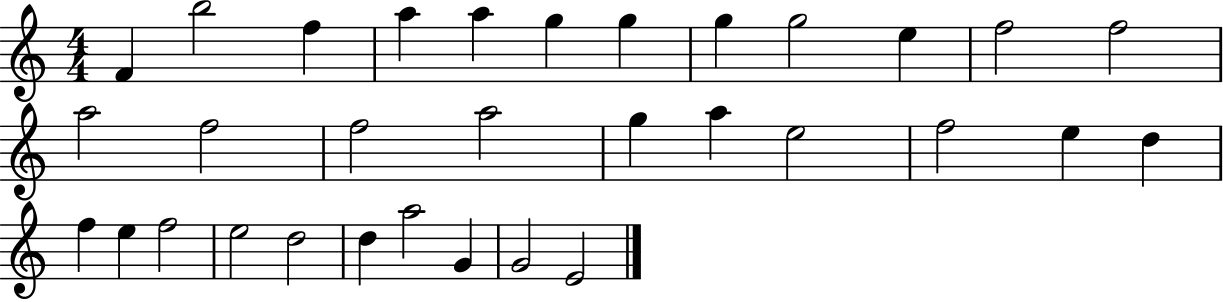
{
  \clef treble
  \numericTimeSignature
  \time 4/4
  \key c \major
  f'4 b''2 f''4 | a''4 a''4 g''4 g''4 | g''4 g''2 e''4 | f''2 f''2 | \break a''2 f''2 | f''2 a''2 | g''4 a''4 e''2 | f''2 e''4 d''4 | \break f''4 e''4 f''2 | e''2 d''2 | d''4 a''2 g'4 | g'2 e'2 | \break \bar "|."
}